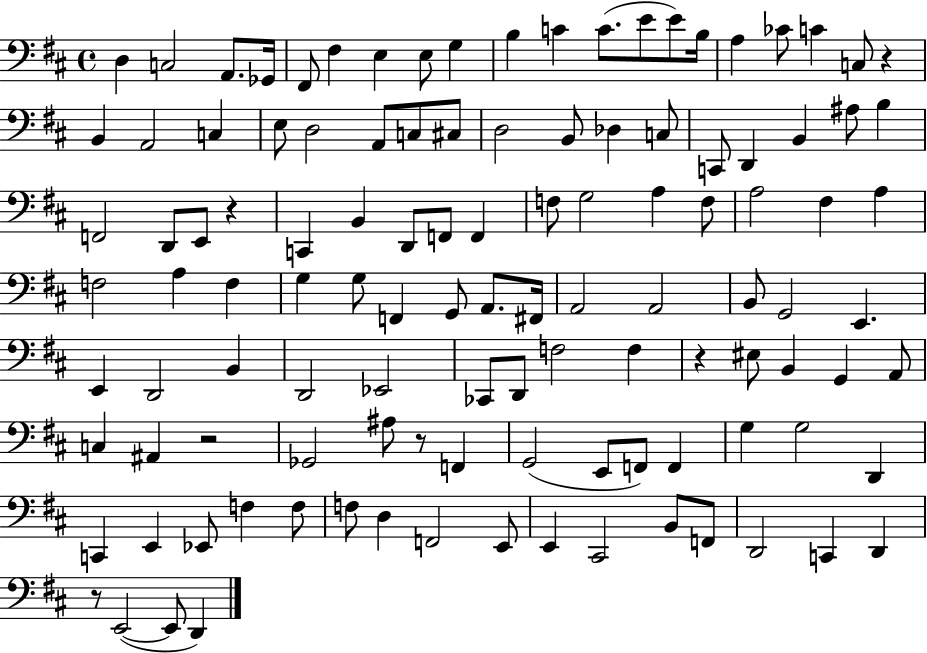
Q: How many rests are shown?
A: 6